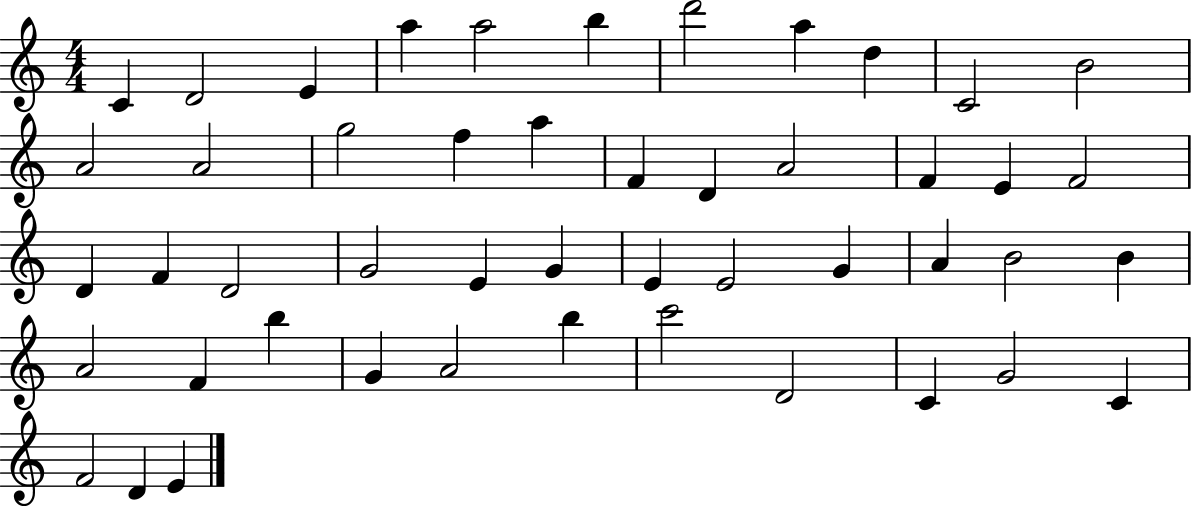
{
  \clef treble
  \numericTimeSignature
  \time 4/4
  \key c \major
  c'4 d'2 e'4 | a''4 a''2 b''4 | d'''2 a''4 d''4 | c'2 b'2 | \break a'2 a'2 | g''2 f''4 a''4 | f'4 d'4 a'2 | f'4 e'4 f'2 | \break d'4 f'4 d'2 | g'2 e'4 g'4 | e'4 e'2 g'4 | a'4 b'2 b'4 | \break a'2 f'4 b''4 | g'4 a'2 b''4 | c'''2 d'2 | c'4 g'2 c'4 | \break f'2 d'4 e'4 | \bar "|."
}